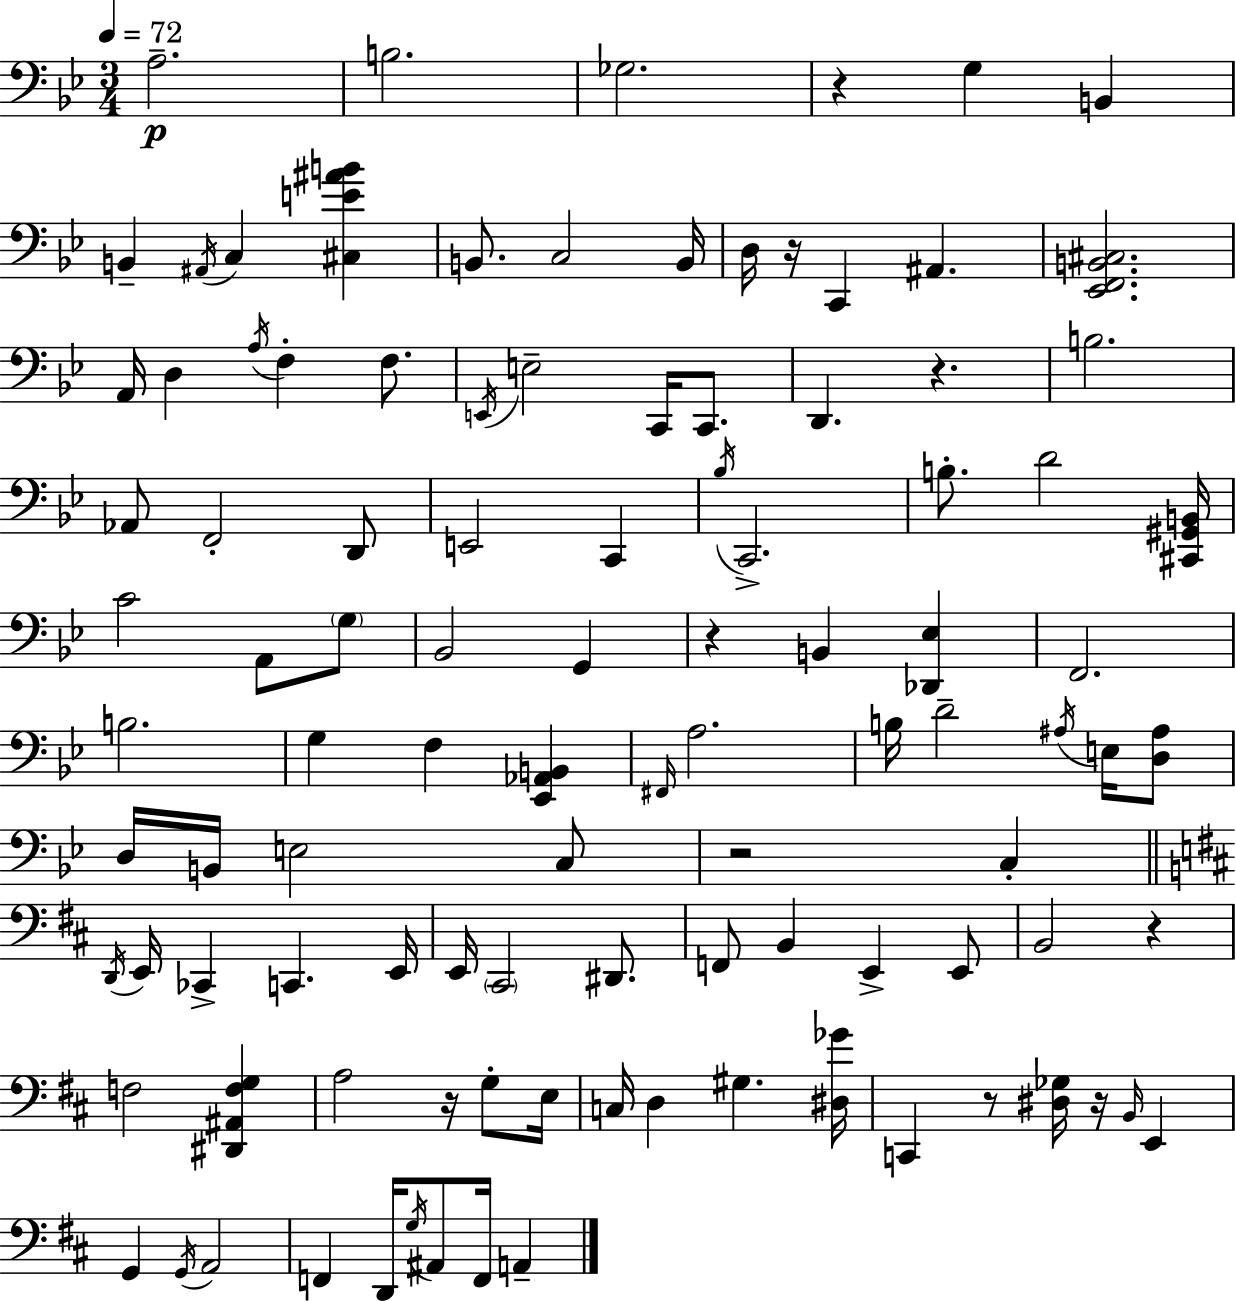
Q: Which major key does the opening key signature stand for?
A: Bb major